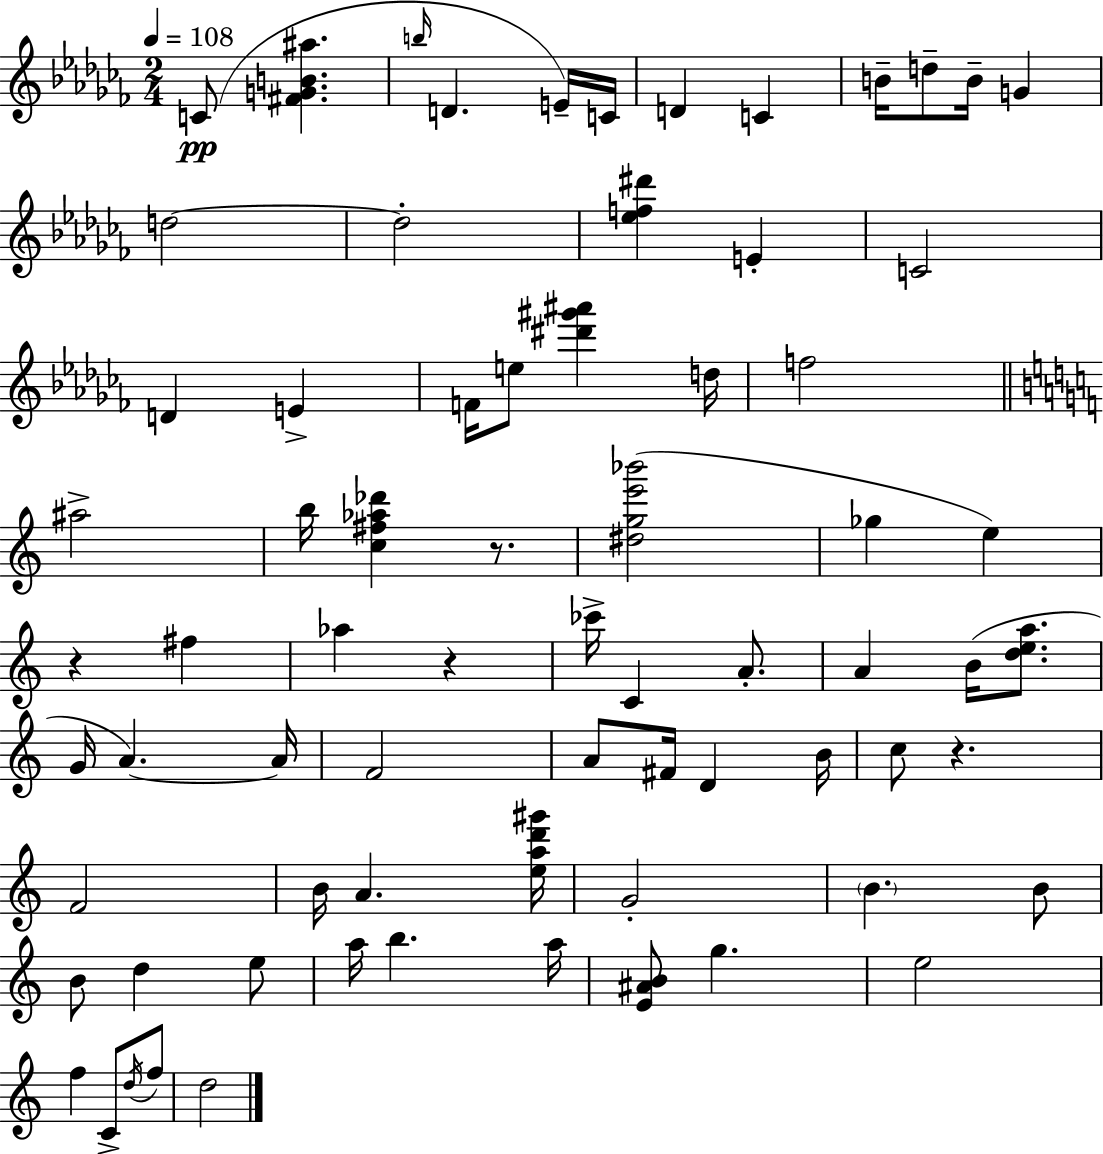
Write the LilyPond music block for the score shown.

{
  \clef treble
  \numericTimeSignature
  \time 2/4
  \key aes \minor
  \tempo 4 = 108
  c'8(\pp <fis' g' b' ais''>4. | \grace { b''16 } d'4. e'16--) c'16 | d'4 c'4 | b'16-- d''8-- b'16-- g'4 | \break d''2~ | d''2-. | <ees'' f'' dis'''>4 e'4-. | c'2 | \break d'4 e'4-> | f'16 e''8 <dis''' gis''' ais'''>4 d''16 | f''2 | \bar "||" \break \key c \major ais''2-> | b''16 <c'' fis'' aes'' des'''>4 r8. | <dis'' g'' e''' bes'''>2( | ges''4 e''4) | \break r4 fis''4 | aes''4 r4 | ces'''16-> c'4 a'8.-. | a'4 b'16( <d'' e'' a''>8. | \break g'16 a'4.~) a'16 | f'2 | a'8 fis'16 d'4 b'16 | c''8 r4. | \break f'2 | b'16 a'4. <e'' a'' d''' gis'''>16 | g'2-. | \parenthesize b'4. b'8 | \break b'8 d''4 e''8 | a''16 b''4. a''16 | <e' ais' b'>8 g''4. | e''2 | \break f''4 c'8-> \acciaccatura { d''16 } f''8 | d''2 | \bar "|."
}